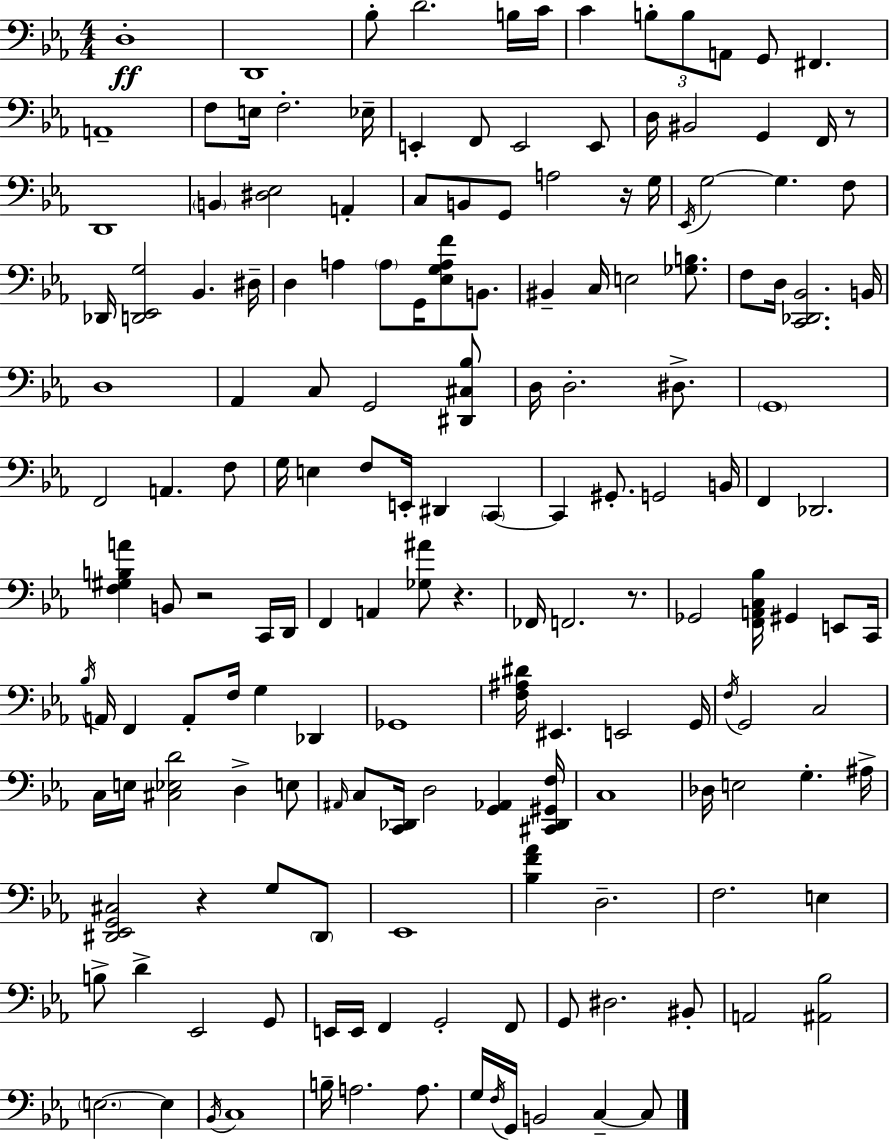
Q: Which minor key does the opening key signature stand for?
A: C minor